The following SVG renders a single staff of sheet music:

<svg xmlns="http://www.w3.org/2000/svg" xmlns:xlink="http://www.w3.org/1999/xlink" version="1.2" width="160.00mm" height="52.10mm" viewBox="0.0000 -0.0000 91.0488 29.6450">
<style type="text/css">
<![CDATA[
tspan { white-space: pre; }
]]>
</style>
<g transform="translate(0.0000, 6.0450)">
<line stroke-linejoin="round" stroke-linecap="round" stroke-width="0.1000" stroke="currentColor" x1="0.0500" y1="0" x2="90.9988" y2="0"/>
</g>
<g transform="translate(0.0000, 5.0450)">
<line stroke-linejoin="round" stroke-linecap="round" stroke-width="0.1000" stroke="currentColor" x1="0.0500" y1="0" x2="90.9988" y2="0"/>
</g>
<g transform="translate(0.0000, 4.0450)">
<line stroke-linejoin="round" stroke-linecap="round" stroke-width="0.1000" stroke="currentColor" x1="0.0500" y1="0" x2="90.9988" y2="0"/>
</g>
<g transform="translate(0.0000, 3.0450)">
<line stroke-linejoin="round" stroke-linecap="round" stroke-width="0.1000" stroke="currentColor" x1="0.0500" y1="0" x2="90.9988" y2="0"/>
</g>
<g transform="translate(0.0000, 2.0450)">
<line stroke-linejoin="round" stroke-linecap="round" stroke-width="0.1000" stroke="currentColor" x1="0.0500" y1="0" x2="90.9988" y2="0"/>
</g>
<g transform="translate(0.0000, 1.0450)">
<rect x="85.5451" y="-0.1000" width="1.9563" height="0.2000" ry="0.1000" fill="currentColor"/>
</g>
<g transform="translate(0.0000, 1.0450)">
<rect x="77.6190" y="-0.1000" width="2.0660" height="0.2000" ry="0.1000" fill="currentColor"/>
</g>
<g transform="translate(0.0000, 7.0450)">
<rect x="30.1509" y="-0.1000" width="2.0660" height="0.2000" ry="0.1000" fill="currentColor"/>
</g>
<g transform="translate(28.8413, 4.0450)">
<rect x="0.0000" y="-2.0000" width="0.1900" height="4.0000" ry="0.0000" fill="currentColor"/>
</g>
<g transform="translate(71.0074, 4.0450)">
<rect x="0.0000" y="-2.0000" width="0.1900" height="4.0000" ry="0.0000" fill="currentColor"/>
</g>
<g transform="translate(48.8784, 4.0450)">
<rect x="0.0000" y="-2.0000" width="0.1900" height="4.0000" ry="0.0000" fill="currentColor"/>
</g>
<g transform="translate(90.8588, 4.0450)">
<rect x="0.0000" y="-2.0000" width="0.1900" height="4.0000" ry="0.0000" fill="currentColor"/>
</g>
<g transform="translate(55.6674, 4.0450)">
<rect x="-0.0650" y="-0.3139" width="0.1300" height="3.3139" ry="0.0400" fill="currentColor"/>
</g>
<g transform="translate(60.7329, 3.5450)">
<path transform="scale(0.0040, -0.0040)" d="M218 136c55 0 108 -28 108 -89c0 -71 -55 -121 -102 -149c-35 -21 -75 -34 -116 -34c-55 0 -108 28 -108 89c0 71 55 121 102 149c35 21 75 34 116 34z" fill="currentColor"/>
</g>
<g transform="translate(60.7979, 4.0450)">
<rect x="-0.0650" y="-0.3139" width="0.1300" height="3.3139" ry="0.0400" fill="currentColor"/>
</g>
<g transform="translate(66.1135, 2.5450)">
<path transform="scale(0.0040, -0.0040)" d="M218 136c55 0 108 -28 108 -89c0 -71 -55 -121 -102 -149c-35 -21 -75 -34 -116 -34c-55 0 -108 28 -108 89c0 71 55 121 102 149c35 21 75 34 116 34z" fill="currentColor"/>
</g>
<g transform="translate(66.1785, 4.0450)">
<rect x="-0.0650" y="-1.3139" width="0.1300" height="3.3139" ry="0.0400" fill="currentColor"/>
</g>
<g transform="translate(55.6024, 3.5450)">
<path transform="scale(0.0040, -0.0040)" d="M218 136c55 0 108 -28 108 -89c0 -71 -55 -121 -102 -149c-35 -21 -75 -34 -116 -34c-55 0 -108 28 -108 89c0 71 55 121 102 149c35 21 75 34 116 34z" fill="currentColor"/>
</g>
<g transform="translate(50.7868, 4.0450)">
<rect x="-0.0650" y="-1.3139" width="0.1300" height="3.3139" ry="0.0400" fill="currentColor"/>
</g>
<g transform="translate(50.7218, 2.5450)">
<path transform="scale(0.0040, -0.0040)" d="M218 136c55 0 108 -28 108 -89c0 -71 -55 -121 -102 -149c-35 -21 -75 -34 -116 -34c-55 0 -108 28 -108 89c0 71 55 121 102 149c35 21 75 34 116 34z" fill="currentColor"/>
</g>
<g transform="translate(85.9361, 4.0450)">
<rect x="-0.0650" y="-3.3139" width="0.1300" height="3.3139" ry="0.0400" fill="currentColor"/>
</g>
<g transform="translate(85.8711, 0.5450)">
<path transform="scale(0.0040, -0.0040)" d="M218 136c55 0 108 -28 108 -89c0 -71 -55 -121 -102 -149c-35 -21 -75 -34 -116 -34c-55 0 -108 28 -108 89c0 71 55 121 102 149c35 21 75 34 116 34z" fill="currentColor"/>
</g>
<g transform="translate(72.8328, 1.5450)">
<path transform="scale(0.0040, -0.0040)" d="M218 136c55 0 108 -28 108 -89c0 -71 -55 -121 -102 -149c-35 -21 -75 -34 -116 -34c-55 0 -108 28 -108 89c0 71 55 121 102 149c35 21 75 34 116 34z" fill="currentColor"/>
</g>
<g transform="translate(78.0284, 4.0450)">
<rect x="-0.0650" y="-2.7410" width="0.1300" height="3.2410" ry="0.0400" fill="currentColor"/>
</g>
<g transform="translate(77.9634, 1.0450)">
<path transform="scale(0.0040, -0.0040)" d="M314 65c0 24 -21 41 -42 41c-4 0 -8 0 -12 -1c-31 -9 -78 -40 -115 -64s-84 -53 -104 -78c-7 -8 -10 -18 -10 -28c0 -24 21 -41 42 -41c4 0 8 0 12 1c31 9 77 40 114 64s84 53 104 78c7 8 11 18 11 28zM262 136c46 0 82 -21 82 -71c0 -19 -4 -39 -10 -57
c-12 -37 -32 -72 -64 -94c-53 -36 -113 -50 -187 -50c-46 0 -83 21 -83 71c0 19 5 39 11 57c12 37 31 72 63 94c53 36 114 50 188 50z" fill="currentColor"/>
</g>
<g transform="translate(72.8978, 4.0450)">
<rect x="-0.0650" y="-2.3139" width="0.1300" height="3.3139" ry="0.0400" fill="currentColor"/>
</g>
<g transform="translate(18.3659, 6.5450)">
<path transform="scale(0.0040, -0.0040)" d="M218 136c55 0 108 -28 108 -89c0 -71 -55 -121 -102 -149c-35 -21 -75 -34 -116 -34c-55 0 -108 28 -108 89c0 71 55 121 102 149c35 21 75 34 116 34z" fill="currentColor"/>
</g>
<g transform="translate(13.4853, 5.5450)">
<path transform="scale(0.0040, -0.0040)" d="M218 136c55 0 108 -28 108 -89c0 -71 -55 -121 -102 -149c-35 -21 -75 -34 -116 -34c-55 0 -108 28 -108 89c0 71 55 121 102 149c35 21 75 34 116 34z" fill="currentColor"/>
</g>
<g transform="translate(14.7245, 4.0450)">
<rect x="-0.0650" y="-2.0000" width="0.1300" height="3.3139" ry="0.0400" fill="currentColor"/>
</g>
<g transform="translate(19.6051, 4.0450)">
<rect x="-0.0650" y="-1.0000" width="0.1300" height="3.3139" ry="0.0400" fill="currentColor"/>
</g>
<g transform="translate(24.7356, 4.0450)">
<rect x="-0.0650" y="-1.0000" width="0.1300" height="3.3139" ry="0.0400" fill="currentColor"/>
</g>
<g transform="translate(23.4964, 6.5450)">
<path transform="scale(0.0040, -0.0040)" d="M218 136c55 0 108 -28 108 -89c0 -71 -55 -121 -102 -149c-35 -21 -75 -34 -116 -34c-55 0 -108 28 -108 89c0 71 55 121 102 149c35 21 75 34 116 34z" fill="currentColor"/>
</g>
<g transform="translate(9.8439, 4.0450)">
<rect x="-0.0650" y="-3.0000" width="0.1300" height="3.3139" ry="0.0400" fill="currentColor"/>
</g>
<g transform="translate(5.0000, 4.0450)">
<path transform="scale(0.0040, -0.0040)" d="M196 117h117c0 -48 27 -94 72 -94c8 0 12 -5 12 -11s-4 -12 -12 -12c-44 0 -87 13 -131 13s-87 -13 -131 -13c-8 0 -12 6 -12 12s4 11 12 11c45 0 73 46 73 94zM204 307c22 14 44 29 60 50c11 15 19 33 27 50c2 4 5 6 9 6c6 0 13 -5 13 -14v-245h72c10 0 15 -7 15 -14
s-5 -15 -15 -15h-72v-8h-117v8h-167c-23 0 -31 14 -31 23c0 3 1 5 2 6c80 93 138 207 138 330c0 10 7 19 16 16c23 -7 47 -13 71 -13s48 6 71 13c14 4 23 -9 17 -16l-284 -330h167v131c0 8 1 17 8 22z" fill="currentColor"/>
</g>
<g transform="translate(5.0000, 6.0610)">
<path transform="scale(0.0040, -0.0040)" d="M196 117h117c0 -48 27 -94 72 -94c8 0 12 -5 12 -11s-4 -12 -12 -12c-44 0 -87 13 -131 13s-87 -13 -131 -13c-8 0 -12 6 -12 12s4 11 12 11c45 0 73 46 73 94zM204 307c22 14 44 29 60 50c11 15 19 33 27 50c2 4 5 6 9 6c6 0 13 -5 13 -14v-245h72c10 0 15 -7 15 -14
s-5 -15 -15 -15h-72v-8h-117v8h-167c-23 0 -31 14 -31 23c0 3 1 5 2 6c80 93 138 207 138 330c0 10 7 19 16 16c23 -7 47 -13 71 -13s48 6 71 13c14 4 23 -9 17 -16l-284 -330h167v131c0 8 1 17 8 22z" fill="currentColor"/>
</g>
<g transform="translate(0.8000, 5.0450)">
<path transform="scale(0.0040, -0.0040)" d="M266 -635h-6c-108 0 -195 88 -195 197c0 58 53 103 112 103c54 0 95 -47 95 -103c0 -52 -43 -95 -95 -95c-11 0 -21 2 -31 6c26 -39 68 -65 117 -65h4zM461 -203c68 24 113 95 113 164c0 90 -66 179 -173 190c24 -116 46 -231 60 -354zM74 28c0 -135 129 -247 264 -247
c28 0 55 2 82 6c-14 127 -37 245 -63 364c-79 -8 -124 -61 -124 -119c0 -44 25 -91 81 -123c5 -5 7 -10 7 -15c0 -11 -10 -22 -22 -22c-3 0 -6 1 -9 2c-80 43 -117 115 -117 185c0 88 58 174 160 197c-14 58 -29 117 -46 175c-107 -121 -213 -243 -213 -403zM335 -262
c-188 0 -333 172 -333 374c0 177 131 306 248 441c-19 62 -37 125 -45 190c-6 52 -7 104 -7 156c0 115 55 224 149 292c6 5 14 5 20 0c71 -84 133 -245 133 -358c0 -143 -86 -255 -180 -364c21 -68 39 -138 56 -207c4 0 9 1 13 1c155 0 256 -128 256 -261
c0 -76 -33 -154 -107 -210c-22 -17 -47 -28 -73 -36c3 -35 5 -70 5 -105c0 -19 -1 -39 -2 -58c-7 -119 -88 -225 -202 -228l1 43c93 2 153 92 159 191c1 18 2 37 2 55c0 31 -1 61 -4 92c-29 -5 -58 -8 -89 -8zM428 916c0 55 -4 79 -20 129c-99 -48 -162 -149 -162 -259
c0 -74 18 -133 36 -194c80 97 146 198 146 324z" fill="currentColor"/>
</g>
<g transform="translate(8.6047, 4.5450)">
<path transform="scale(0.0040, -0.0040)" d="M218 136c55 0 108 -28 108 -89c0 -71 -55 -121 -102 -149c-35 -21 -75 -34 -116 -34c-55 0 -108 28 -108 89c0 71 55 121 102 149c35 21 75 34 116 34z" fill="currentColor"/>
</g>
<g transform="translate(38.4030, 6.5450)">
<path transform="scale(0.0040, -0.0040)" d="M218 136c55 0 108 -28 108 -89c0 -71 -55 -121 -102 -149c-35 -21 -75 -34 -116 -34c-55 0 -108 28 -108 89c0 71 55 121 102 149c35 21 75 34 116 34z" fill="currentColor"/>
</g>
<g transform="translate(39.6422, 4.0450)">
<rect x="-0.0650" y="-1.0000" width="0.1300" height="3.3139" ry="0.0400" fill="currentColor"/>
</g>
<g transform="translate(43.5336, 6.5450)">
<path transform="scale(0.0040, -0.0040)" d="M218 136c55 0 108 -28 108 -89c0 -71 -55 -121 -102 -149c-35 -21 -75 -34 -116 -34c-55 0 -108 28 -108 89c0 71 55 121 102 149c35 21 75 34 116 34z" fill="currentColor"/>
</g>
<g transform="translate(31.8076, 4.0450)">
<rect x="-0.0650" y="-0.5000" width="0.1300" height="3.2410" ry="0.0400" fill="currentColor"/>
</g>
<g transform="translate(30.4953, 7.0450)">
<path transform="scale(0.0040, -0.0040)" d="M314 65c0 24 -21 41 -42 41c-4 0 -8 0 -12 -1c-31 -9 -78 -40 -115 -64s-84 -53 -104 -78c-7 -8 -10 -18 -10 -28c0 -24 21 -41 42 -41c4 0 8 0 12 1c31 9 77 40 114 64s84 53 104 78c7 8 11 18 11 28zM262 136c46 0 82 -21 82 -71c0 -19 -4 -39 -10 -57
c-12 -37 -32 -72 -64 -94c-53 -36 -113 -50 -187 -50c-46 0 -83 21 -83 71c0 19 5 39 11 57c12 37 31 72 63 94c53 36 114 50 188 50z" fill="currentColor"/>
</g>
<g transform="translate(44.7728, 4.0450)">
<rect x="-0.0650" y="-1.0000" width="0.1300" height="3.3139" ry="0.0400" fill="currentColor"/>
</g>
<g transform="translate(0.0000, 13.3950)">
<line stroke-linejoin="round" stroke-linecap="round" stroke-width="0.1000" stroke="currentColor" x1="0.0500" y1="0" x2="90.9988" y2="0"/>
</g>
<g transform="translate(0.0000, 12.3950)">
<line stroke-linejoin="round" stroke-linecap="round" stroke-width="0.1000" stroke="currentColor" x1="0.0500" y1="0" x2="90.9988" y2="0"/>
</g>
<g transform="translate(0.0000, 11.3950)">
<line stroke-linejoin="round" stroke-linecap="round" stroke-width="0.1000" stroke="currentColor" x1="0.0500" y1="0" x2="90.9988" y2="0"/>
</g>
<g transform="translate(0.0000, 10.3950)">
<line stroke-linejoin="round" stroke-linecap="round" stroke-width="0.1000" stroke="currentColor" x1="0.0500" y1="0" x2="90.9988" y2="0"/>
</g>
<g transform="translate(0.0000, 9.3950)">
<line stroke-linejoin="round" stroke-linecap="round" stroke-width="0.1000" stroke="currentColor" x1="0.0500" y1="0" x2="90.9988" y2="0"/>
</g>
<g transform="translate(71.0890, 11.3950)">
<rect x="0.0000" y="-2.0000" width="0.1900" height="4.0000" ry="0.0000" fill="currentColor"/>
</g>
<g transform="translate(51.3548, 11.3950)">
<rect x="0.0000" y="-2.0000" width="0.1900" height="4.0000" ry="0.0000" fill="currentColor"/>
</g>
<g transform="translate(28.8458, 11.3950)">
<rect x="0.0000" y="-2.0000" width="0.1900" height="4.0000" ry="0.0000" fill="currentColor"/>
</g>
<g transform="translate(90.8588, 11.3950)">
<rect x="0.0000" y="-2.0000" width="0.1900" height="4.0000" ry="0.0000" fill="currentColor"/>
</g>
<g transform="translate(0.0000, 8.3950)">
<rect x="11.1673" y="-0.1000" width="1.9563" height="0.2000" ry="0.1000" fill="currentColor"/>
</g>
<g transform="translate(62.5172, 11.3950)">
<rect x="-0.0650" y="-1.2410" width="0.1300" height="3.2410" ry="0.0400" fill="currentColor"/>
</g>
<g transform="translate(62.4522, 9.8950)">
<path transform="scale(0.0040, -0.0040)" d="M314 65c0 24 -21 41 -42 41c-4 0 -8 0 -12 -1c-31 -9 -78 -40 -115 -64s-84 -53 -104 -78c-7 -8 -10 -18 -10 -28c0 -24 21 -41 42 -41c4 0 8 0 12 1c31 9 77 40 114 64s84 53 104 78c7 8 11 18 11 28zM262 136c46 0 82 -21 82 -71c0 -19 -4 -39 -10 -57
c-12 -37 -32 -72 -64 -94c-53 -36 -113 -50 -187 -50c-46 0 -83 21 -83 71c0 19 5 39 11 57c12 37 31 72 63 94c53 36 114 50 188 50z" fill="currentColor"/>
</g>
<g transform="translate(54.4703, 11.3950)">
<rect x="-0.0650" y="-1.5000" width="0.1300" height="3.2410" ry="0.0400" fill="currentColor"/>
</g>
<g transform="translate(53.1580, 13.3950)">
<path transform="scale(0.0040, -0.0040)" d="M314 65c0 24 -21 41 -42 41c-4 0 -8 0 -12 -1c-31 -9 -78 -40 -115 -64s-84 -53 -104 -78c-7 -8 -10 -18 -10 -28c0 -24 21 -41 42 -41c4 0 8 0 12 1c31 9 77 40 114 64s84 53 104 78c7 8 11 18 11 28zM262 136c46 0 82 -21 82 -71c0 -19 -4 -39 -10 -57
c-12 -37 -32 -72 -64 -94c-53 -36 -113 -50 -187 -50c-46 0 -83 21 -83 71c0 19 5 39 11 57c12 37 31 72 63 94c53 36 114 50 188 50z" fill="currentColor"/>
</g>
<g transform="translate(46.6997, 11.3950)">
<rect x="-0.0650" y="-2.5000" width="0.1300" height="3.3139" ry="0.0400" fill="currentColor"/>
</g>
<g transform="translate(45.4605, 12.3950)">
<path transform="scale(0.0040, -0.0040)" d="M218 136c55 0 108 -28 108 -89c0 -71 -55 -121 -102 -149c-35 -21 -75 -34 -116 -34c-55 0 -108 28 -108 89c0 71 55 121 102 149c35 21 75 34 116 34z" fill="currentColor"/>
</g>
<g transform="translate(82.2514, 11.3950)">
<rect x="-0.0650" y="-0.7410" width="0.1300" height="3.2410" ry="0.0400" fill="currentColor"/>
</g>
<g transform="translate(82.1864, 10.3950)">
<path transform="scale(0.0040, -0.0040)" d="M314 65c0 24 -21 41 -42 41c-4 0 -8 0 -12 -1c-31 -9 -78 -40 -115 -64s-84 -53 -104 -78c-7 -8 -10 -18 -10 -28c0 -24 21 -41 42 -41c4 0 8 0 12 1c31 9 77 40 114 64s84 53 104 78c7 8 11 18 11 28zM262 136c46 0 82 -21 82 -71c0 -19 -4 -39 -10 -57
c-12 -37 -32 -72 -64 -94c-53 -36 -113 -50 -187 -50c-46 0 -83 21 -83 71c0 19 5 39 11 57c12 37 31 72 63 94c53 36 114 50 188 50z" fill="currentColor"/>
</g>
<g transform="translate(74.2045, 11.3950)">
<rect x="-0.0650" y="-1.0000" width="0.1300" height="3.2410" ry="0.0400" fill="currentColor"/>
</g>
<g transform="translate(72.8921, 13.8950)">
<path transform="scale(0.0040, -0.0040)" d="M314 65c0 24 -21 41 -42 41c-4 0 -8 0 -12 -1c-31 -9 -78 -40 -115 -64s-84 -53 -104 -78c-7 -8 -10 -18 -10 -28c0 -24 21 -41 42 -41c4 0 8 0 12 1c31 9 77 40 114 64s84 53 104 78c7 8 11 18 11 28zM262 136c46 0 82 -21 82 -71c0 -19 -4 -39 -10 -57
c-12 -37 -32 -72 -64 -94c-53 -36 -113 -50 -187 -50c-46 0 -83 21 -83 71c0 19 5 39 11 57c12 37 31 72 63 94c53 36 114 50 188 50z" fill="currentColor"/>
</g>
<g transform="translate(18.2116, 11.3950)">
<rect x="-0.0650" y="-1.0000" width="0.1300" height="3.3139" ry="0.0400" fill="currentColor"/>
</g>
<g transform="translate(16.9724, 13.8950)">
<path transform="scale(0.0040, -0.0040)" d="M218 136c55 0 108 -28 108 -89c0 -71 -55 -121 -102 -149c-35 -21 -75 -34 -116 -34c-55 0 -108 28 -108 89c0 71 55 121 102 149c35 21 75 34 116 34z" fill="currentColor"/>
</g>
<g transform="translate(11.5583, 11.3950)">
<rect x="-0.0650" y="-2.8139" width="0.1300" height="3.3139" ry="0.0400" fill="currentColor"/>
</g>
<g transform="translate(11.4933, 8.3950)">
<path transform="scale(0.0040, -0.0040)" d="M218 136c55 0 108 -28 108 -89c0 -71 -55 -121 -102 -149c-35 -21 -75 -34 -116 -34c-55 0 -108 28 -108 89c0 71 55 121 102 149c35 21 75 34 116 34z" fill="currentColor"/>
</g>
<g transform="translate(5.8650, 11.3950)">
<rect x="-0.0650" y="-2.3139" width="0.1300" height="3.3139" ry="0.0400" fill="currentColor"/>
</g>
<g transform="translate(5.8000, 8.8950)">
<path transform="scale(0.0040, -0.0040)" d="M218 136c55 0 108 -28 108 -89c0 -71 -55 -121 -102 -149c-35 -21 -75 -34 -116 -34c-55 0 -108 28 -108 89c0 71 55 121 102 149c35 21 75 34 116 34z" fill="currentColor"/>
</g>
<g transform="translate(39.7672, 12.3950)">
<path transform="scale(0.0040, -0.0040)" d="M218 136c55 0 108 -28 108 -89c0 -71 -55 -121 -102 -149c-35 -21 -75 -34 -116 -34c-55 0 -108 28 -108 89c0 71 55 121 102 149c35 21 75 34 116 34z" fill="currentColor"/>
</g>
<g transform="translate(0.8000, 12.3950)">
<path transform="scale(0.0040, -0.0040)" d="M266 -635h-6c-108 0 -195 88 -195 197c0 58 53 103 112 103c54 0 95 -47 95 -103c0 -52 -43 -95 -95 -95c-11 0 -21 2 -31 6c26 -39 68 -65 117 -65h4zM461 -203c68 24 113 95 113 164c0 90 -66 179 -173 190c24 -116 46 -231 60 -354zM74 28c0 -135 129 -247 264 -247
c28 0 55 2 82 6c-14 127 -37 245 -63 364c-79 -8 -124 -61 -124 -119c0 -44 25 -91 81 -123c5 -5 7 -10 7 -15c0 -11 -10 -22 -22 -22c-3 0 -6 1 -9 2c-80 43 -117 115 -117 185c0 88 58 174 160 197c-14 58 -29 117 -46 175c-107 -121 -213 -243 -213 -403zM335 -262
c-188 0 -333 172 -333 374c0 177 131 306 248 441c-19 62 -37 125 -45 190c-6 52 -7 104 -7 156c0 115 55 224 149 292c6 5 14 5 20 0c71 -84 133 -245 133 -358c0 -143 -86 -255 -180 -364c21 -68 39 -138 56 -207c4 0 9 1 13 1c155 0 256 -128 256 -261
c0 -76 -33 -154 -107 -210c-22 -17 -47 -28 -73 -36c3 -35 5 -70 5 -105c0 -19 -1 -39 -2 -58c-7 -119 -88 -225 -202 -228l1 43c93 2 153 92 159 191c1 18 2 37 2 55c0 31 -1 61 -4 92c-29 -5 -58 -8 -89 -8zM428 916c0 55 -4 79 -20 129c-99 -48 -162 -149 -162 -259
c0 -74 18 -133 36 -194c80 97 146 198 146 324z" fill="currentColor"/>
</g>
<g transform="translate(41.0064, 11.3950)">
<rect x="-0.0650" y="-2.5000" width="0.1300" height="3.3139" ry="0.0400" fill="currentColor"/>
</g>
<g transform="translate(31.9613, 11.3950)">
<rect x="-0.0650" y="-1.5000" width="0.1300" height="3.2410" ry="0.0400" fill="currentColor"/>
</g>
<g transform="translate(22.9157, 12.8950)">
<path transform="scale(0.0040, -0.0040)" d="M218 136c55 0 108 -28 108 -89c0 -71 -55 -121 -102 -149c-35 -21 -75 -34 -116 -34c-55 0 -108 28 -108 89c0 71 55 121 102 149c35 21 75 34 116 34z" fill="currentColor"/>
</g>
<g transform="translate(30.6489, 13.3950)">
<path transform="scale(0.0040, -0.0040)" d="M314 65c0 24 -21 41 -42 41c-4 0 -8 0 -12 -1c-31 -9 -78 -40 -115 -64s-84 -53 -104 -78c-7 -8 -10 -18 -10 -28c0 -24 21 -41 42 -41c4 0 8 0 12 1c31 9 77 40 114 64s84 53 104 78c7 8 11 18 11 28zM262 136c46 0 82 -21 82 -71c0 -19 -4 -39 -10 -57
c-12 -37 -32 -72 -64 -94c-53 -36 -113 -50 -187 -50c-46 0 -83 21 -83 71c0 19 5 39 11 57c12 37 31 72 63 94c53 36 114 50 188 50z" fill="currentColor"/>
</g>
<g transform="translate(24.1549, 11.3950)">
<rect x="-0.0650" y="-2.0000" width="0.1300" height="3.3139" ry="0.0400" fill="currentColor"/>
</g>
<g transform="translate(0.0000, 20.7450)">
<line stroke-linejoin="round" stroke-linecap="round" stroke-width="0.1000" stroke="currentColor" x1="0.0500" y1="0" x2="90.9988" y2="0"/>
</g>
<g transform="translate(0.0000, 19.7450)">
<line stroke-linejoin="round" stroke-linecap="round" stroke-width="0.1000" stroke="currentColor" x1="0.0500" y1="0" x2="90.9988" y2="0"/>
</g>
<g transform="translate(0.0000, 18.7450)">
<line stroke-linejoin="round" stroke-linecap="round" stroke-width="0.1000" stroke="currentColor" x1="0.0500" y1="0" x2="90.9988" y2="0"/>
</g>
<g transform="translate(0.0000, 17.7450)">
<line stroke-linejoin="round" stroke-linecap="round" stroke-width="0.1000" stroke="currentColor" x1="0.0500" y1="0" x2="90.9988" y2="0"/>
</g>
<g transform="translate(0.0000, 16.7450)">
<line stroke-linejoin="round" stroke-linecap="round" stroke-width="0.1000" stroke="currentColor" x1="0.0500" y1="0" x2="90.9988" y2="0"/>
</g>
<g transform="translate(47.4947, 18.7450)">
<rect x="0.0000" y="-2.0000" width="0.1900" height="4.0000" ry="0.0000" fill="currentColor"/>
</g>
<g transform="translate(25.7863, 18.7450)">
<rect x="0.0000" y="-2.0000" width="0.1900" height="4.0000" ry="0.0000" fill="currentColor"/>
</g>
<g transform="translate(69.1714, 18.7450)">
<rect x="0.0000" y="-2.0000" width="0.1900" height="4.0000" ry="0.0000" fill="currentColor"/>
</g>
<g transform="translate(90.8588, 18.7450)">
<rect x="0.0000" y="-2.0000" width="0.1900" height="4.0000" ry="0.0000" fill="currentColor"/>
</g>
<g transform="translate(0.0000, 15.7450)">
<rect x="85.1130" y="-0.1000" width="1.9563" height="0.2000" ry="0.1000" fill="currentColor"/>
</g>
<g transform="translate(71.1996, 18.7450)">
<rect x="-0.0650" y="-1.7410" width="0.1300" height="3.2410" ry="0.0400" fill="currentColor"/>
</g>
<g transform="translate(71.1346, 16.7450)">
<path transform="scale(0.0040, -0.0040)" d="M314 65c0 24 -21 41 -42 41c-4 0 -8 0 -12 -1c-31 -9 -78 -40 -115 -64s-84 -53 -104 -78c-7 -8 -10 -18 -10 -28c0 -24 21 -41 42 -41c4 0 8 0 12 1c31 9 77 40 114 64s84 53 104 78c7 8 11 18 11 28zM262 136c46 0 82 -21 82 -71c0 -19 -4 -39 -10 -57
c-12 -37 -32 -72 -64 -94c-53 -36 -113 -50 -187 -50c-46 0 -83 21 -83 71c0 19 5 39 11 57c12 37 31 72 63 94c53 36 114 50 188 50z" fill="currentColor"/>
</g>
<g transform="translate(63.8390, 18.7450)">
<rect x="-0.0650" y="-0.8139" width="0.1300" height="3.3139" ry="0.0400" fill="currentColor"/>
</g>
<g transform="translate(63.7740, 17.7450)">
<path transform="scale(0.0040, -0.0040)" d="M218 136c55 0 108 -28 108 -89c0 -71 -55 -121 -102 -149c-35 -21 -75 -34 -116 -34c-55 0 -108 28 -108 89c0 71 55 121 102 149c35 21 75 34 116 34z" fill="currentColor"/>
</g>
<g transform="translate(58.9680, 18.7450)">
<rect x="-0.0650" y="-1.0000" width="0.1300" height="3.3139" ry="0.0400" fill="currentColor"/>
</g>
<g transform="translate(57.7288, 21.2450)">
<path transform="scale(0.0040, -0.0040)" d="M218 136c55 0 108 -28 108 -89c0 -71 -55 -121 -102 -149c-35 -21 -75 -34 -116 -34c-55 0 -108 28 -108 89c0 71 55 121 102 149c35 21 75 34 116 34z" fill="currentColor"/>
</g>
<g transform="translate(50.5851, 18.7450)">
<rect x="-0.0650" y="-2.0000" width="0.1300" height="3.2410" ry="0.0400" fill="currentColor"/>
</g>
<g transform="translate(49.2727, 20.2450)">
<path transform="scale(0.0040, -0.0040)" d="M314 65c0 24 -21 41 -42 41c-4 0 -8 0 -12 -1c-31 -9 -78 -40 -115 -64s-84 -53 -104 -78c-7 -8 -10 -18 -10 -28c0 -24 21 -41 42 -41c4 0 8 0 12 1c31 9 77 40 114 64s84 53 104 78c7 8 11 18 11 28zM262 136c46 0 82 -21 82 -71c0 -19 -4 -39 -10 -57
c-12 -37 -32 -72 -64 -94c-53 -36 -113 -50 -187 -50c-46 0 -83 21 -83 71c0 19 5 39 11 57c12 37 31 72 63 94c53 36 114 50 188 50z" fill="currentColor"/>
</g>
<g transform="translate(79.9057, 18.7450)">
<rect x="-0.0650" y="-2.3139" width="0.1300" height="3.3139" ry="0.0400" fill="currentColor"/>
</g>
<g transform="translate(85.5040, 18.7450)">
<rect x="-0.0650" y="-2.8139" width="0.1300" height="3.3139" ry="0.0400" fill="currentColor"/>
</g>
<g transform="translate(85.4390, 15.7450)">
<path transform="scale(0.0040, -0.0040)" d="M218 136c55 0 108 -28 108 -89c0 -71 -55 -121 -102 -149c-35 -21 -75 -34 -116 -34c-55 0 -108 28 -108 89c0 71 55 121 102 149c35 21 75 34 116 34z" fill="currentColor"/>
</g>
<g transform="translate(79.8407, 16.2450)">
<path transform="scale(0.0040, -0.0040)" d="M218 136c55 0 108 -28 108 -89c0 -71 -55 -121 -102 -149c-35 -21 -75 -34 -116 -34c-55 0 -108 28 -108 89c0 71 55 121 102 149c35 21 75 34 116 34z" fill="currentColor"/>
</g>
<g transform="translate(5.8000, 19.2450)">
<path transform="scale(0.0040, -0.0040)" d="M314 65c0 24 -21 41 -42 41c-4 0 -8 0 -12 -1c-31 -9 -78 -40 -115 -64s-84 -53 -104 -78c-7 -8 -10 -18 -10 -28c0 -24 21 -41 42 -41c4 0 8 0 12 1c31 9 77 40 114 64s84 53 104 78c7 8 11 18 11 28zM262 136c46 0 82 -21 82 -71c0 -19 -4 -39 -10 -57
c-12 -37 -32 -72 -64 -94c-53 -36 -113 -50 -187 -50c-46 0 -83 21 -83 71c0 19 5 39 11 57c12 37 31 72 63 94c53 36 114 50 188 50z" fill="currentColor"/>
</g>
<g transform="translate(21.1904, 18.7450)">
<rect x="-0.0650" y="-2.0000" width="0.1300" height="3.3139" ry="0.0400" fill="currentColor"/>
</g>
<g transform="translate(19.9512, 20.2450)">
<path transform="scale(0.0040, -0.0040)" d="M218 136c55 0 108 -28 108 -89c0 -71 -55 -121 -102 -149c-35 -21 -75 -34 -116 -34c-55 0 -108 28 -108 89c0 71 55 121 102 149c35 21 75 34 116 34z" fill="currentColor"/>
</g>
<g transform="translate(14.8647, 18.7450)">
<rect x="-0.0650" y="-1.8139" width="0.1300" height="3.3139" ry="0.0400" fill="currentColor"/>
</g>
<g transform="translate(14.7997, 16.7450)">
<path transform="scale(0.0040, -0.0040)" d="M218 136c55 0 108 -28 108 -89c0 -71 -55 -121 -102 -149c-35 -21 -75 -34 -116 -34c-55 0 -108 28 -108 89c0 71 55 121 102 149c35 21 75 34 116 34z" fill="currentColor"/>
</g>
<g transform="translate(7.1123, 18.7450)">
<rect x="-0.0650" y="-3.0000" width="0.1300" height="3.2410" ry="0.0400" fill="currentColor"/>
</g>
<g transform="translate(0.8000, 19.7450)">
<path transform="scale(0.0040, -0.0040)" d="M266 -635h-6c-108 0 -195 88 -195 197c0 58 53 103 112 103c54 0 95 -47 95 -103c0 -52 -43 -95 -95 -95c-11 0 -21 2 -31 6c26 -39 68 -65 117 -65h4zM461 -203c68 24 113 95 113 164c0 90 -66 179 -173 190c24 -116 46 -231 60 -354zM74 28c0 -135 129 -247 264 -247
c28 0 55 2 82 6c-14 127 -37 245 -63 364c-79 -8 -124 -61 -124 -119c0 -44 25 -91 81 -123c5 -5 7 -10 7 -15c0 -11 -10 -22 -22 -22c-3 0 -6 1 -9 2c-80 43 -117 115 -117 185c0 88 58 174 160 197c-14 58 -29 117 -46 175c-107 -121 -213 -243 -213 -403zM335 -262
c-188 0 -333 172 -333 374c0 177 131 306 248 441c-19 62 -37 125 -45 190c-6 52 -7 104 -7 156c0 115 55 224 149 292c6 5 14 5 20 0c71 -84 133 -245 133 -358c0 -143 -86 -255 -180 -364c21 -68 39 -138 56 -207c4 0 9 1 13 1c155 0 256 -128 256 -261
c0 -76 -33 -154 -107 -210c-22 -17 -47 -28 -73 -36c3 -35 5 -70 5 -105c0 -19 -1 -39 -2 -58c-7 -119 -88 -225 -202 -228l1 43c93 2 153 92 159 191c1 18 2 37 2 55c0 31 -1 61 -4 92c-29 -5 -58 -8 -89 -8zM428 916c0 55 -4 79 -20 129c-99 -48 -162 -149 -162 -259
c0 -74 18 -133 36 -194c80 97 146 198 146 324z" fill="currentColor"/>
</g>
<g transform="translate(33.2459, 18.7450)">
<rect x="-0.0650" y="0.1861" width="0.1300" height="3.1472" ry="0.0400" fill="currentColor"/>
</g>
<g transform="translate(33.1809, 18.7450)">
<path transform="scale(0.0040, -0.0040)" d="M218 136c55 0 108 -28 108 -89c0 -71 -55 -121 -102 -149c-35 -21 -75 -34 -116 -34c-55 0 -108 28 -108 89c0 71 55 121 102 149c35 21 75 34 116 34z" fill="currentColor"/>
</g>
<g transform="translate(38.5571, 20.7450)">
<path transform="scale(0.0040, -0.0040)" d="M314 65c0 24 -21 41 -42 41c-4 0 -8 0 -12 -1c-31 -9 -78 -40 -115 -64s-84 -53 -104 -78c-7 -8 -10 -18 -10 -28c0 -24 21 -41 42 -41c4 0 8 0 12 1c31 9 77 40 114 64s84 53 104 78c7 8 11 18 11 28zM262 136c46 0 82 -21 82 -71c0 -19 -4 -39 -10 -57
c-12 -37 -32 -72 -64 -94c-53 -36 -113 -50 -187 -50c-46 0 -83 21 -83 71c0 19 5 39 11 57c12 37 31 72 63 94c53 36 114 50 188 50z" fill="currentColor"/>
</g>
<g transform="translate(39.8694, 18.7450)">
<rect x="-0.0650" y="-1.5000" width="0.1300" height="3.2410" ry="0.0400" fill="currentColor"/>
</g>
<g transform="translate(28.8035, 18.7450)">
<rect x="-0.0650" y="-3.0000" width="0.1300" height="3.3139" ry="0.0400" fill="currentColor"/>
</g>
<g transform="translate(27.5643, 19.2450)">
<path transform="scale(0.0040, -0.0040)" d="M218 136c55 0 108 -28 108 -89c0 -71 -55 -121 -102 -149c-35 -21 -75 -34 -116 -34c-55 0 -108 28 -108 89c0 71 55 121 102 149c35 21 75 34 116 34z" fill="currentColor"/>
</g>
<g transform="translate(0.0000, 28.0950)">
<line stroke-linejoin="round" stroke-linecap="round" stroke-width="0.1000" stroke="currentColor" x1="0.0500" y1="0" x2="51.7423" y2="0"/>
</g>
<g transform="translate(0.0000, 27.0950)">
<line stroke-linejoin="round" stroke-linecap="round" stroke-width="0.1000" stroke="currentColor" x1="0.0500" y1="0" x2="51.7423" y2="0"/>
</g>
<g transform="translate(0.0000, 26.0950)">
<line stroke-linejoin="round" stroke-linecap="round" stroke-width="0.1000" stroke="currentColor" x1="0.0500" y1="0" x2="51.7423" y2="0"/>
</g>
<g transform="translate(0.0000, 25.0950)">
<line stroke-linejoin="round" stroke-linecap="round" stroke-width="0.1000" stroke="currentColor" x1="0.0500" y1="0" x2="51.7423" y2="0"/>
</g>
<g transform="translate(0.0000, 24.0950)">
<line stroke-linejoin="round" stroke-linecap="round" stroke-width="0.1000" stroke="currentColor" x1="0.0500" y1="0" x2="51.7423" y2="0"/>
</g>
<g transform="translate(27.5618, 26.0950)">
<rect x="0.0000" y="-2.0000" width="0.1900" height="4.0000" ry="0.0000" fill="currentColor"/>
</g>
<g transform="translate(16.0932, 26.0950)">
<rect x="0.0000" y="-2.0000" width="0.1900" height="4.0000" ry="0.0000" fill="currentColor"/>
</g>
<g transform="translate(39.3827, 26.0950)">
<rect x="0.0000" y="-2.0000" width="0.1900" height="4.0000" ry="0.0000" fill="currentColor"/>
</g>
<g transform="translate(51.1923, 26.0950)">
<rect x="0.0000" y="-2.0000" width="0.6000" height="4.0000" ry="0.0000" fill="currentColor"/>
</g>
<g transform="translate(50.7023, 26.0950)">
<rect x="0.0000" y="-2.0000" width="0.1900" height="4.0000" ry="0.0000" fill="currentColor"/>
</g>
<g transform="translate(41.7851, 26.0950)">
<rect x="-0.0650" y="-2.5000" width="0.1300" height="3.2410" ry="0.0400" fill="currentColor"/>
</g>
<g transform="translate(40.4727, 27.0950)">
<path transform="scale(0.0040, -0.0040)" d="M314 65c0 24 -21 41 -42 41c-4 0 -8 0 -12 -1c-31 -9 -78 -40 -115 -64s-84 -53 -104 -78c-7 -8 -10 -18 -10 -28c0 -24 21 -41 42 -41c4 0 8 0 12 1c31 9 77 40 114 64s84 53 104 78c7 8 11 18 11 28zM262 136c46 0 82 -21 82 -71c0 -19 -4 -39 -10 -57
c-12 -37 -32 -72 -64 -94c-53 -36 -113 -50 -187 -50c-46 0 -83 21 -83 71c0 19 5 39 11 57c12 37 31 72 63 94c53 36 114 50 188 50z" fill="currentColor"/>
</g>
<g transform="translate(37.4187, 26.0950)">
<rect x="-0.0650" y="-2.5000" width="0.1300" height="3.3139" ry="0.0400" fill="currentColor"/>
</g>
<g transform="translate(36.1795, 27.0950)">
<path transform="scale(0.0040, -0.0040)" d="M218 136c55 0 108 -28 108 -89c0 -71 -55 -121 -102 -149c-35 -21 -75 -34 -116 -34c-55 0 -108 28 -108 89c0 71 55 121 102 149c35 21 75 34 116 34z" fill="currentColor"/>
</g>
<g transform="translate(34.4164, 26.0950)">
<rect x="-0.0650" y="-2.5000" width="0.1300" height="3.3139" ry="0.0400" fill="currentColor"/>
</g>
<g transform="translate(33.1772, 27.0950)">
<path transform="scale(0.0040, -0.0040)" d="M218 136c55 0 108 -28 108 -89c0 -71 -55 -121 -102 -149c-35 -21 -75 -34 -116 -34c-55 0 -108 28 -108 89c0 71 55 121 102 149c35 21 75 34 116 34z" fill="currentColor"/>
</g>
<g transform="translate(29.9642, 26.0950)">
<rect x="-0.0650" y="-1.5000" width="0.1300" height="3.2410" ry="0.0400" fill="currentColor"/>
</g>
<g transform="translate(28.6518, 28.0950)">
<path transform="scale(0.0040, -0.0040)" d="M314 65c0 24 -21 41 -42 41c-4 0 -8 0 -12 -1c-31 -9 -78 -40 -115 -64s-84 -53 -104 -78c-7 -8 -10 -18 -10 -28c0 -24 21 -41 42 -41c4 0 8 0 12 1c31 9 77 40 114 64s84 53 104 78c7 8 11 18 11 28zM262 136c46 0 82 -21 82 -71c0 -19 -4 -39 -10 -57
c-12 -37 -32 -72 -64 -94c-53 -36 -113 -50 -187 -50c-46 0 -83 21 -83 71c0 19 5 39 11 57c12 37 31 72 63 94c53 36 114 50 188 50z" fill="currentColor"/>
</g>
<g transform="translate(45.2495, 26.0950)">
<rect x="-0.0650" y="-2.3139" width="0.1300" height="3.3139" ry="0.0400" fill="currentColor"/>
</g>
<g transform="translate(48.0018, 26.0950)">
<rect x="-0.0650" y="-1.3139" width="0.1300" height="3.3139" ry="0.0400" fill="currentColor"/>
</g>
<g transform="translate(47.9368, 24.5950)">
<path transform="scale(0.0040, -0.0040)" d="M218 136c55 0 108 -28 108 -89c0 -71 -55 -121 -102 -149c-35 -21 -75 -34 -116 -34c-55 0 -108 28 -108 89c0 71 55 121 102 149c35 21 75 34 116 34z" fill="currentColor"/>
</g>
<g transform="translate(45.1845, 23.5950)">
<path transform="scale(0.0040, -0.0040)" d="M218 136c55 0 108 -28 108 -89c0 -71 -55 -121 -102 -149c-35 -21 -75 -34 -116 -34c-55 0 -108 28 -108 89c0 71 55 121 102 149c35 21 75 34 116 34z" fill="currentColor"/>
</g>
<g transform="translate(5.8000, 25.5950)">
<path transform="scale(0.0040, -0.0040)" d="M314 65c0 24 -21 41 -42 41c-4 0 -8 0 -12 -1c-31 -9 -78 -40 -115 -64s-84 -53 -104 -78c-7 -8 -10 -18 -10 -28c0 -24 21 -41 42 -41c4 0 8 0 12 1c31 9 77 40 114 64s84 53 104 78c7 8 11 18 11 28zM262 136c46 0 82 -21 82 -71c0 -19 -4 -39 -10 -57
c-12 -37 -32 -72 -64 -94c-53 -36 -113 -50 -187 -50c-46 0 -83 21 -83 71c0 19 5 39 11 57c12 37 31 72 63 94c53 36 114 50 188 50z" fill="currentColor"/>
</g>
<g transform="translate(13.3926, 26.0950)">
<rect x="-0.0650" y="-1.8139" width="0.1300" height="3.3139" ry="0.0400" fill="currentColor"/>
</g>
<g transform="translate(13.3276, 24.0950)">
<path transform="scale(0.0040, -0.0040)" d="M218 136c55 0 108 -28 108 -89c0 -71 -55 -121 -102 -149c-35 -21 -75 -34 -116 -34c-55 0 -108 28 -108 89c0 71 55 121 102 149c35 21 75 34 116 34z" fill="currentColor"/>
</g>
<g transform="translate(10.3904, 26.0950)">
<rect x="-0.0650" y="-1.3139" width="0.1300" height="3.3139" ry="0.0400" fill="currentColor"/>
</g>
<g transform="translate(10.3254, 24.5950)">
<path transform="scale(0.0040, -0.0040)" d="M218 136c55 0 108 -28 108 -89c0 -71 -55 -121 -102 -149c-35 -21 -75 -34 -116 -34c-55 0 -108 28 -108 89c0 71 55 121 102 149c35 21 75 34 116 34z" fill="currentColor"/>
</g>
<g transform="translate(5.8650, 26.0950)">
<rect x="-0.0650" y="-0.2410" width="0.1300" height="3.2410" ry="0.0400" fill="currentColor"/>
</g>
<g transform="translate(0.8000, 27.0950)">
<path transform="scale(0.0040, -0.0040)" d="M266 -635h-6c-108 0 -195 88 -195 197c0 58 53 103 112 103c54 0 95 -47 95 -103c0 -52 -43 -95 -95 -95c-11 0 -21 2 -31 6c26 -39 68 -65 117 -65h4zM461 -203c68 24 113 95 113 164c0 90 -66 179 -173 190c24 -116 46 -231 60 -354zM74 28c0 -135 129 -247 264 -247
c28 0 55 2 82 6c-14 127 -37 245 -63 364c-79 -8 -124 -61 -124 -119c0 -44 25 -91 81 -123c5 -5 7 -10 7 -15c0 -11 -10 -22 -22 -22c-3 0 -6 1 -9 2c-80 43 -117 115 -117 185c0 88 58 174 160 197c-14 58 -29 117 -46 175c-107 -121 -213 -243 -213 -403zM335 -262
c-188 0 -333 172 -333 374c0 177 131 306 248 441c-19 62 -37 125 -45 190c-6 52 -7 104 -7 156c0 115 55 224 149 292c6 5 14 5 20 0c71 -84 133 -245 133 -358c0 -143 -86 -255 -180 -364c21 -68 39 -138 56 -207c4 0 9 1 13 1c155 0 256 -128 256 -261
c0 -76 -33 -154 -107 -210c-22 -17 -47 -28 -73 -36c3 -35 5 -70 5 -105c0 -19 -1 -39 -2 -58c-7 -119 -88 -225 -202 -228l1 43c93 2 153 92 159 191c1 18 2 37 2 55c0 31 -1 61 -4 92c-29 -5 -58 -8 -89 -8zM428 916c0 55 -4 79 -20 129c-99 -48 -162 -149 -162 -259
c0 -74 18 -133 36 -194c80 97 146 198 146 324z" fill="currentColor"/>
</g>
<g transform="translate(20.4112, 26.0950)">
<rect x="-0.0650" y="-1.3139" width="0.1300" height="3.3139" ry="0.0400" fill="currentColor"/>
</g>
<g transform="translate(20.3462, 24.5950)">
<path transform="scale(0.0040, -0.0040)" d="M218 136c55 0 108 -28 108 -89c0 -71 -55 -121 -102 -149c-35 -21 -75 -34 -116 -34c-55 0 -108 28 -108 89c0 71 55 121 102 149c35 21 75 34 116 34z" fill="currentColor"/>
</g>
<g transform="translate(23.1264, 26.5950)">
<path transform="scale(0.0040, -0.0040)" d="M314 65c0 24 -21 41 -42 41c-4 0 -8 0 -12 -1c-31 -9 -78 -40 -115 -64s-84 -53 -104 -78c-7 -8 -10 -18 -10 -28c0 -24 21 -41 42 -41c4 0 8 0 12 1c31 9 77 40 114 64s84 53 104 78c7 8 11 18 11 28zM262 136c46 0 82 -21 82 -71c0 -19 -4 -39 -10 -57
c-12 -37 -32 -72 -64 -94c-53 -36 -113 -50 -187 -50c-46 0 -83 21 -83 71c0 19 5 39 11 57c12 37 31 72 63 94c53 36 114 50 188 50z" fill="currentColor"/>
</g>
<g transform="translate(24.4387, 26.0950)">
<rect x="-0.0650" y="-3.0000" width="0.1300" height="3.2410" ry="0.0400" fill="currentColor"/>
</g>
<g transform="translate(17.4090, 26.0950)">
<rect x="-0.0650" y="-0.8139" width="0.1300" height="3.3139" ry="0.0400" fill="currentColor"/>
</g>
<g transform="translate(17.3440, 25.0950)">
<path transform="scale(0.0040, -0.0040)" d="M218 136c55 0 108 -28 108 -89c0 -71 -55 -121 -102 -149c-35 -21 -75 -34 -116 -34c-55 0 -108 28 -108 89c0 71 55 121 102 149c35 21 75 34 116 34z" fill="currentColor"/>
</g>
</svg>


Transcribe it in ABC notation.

X:1
T:
M:4/4
L:1/8
K:C
A2 F2 D2 D2 | C4 D2 D2 | e2 c2 c2 e2 | g2 a4 b2 |
g2 a2 D2 F2 | E4 G2 G2 | E4 e4 | D4 d4 |
A4 f2 F2 | A2 B2 E4 | F4 D2 d2 | f4 g2 a2 |
c4 e2 f2 | d2 e2 A4 | E4 G2 G2 | G4 g2 e2 |]